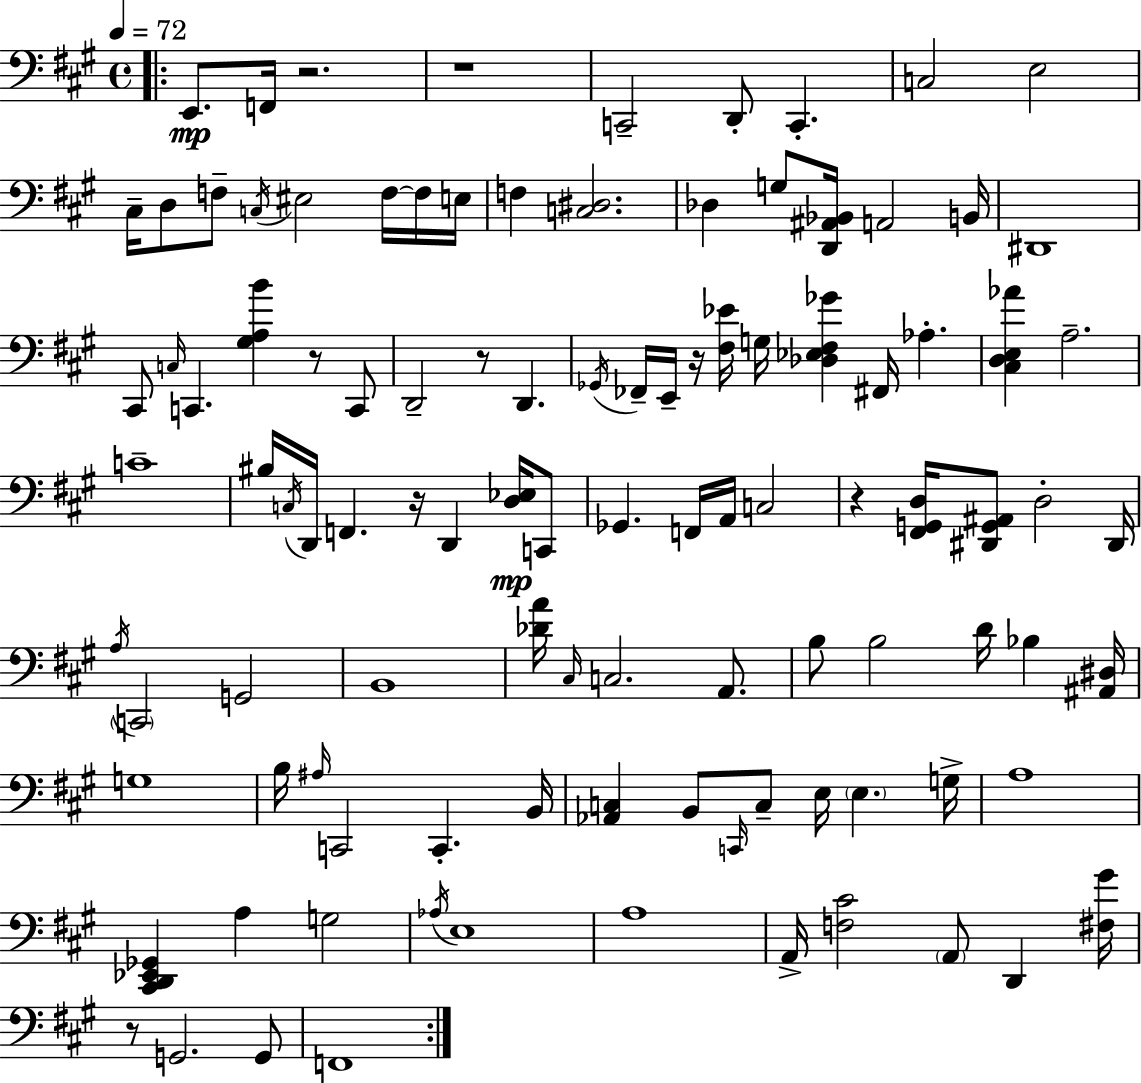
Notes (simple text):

E2/e. F2/s R/h. R/w C2/h D2/e C2/q. C3/h E3/h C#3/s D3/e F3/e {C3/s} E#3/h F3/s F3/s E3/s F3/q [C3,D#3]/h. Db3/q G3/e [D2,A#2,Bb2]/s A2/h B2/s D#2/w C#2/e {C3/s} C2/q. [G#3,A3,B4]/q R/e C2/e D2/h R/e D2/q. {Gb2/s} Fb2/s E2/s R/s [F#3,Eb4]/s G3/s [Db3,Eb3,F#3,Gb4]/q F#2/s Ab3/q. [C#3,D3,E3,Ab4]/q A3/h. C4/w B#3/s {C3/s} D2/s F2/q. R/s D2/q [D3,Eb3]/s C2/e Gb2/q. F2/s A2/s C3/h R/q [F#2,G2,D3]/s [D#2,G2,A#2]/e D3/h D#2/s {A3/s} C2/h G2/h B2/w [Db4,A4]/s {C#3/s} C3/h. A2/e. B3/e B3/h D4/s Bb3/q [A#2,D#3]/s G3/w B3/s {A#3/s} C2/h C2/q. B2/s [Ab2,C3]/q B2/e {C2/s} C3/e E3/s E3/q. G3/s A3/w [C#2,D2,Eb2,Gb2]/q A3/q G3/h {Ab3/s} E3/w A3/w A2/s [F3,C#4]/h A2/e D2/q [F#3,G#4]/s R/e G2/h. G2/e F2/w